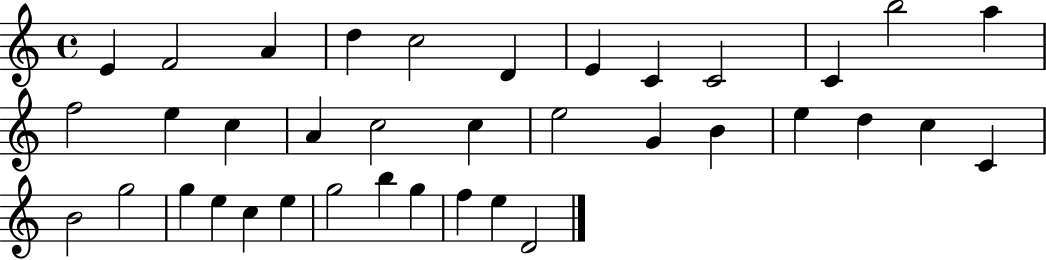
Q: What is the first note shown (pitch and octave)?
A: E4